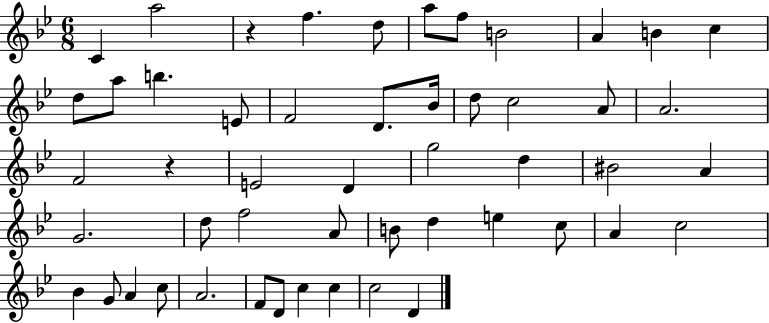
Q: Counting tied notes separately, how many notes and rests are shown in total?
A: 51